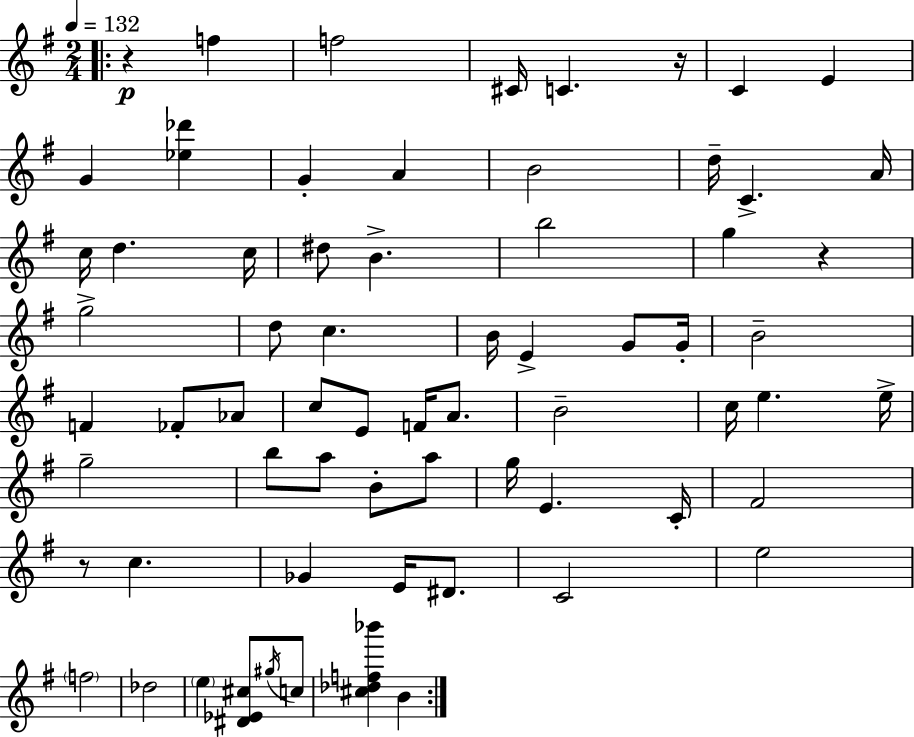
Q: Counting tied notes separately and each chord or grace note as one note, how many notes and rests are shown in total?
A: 67